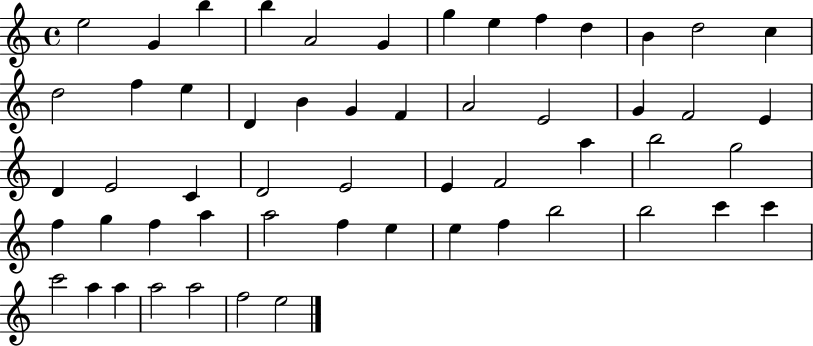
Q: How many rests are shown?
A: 0